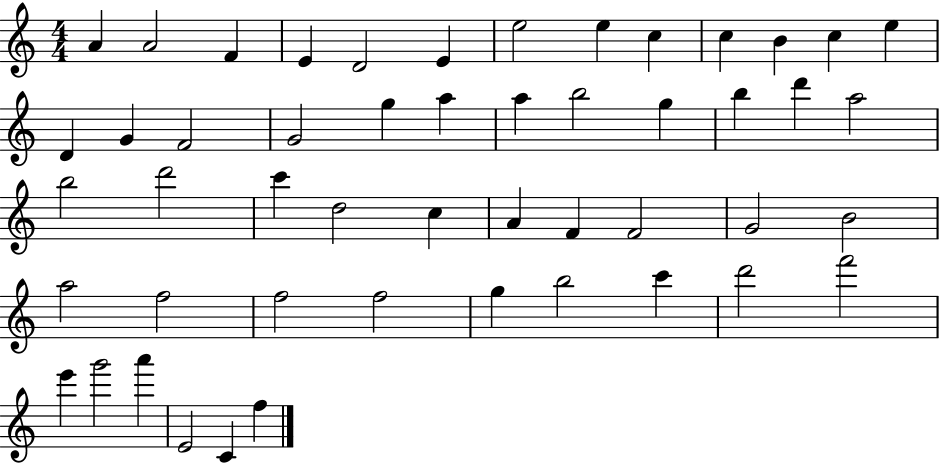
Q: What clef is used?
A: treble